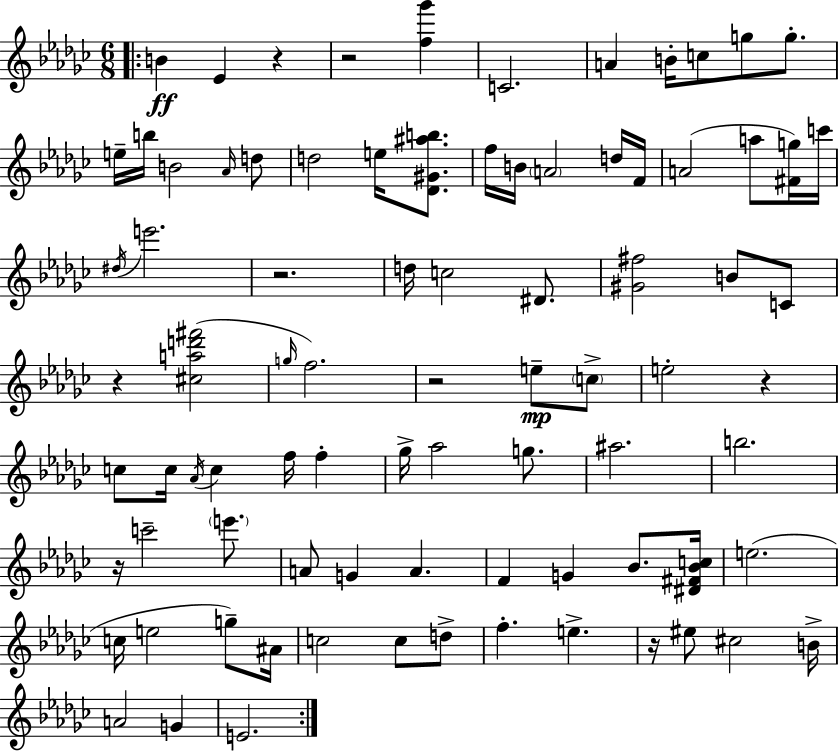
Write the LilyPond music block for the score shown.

{
  \clef treble
  \numericTimeSignature
  \time 6/8
  \key ees \minor
  \repeat volta 2 { \bar ".|:" b'4\ff ees'4 r4 | r2 <f'' ges'''>4 | c'2. | a'4 b'16-. c''8 g''8 g''8.-. | \break e''16-- b''16 b'2 \grace { aes'16 } d''8 | d''2 e''16 <des' gis' ais'' b''>8. | f''16 b'16 \parenthesize a'2 d''16 f'16 | a'2( a''8 <fis' g''>16) c'''16 | \break \acciaccatura { dis''16 } e'''2. | r2. | d''16 c''2 dis'8. | <gis' fis''>2 b'8 c'8 | \break r4 <cis'' a'' d''' fis'''>2( | \grace { g''16 } f''2.) | r2 e''8--\mp \parenthesize c''8-> | e''2-. r4 | \break c''8 c''16 \acciaccatura { aes'16 } c''4 f''16 f''4-. | ges''16-> aes''2 g''8. | ais''2. | b''2. | \break r16 c'''2-- \parenthesize e'''8. | a'8 g'4 a'4. | f'4 g'4 bes'8. <dis' fis' bes' c''>16 | e''2.( | \break c''16 e''2 g''8--) ais'16 | c''2 c''8 d''8-> | f''4.-. e''4.-> | r16 eis''8 cis''2 b'16-> | \break a'2 g'4 | e'2. | }
}